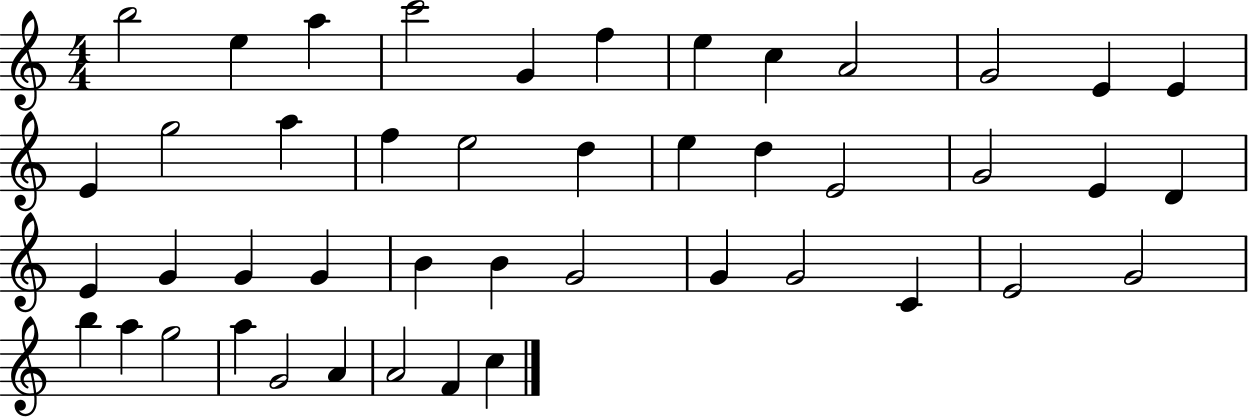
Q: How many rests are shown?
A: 0